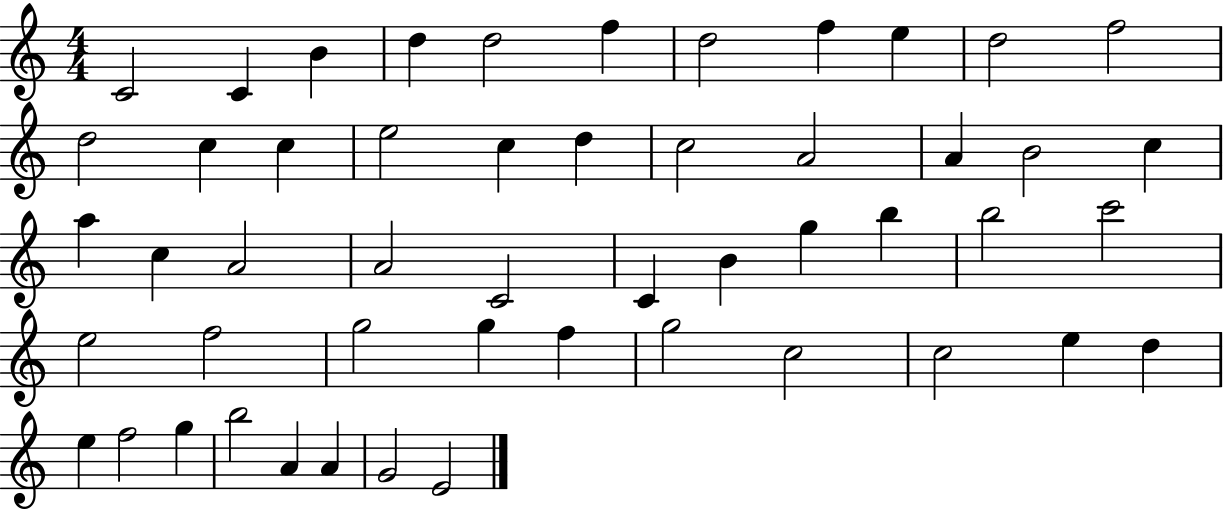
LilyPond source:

{
  \clef treble
  \numericTimeSignature
  \time 4/4
  \key c \major
  c'2 c'4 b'4 | d''4 d''2 f''4 | d''2 f''4 e''4 | d''2 f''2 | \break d''2 c''4 c''4 | e''2 c''4 d''4 | c''2 a'2 | a'4 b'2 c''4 | \break a''4 c''4 a'2 | a'2 c'2 | c'4 b'4 g''4 b''4 | b''2 c'''2 | \break e''2 f''2 | g''2 g''4 f''4 | g''2 c''2 | c''2 e''4 d''4 | \break e''4 f''2 g''4 | b''2 a'4 a'4 | g'2 e'2 | \bar "|."
}